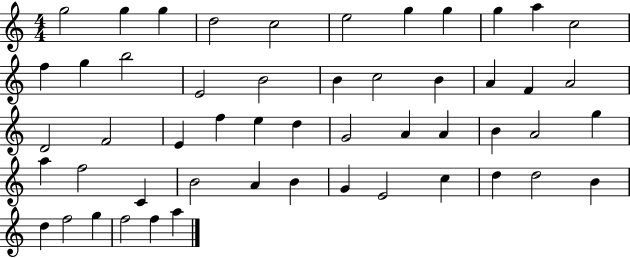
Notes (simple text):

G5/h G5/q G5/q D5/h C5/h E5/h G5/q G5/q G5/q A5/q C5/h F5/q G5/q B5/h E4/h B4/h B4/q C5/h B4/q A4/q F4/q A4/h D4/h F4/h E4/q F5/q E5/q D5/q G4/h A4/q A4/q B4/q A4/h G5/q A5/q F5/h C4/q B4/h A4/q B4/q G4/q E4/h C5/q D5/q D5/h B4/q D5/q F5/h G5/q F5/h F5/q A5/q